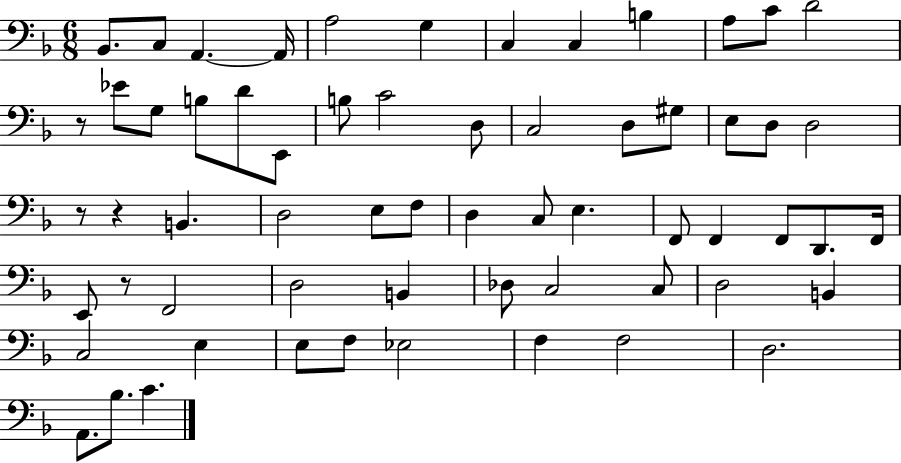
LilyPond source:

{
  \clef bass
  \numericTimeSignature
  \time 6/8
  \key f \major
  bes,8. c8 a,4.~ a,16 | a2 g4 | c4 c4 b4 | a8 c'8 d'2 | \break r8 ees'8 g8 b8 d'8 e,8 | b8 c'2 d8 | c2 d8 gis8 | e8 d8 d2 | \break r8 r4 b,4. | d2 e8 f8 | d4 c8 e4. | f,8 f,4 f,8 d,8. f,16 | \break e,8 r8 f,2 | d2 b,4 | des8 c2 c8 | d2 b,4 | \break c2 e4 | e8 f8 ees2 | f4 f2 | d2. | \break a,8. bes8. c'4. | \bar "|."
}